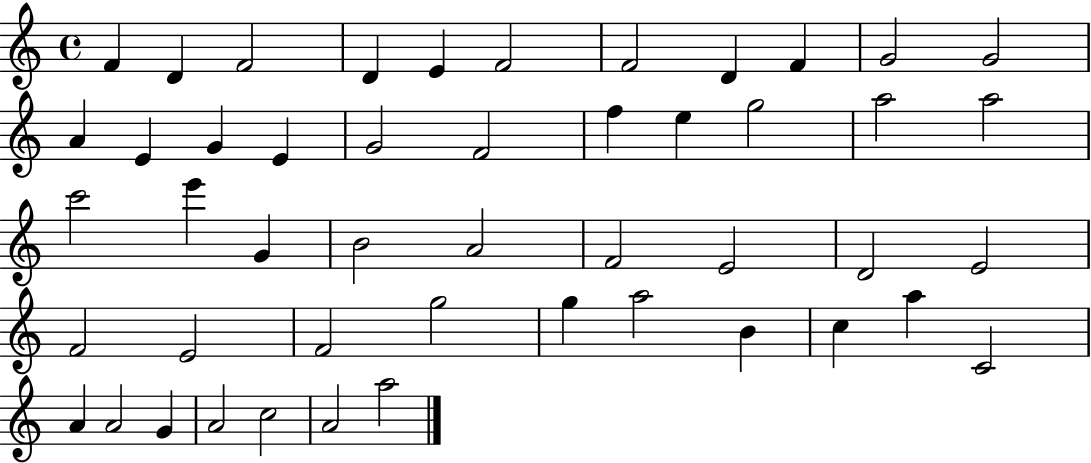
{
  \clef treble
  \time 4/4
  \defaultTimeSignature
  \key c \major
  f'4 d'4 f'2 | d'4 e'4 f'2 | f'2 d'4 f'4 | g'2 g'2 | \break a'4 e'4 g'4 e'4 | g'2 f'2 | f''4 e''4 g''2 | a''2 a''2 | \break c'''2 e'''4 g'4 | b'2 a'2 | f'2 e'2 | d'2 e'2 | \break f'2 e'2 | f'2 g''2 | g''4 a''2 b'4 | c''4 a''4 c'2 | \break a'4 a'2 g'4 | a'2 c''2 | a'2 a''2 | \bar "|."
}